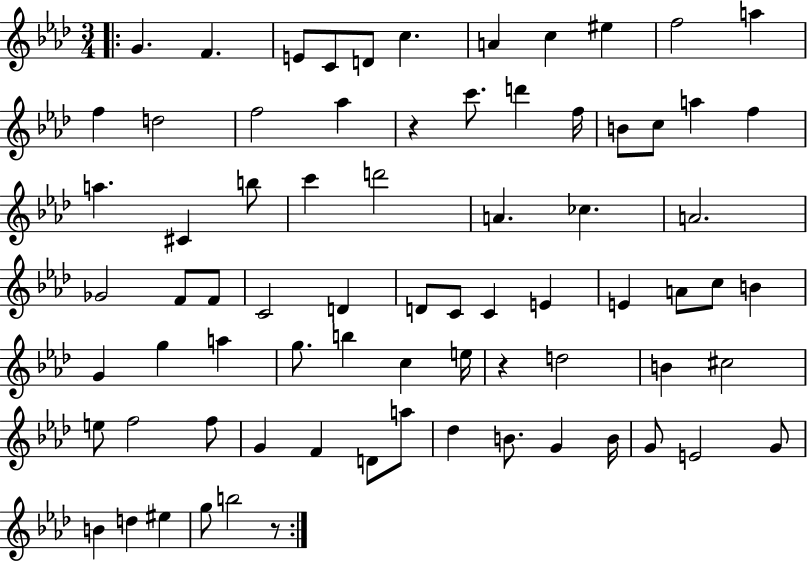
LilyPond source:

{
  \clef treble
  \numericTimeSignature
  \time 3/4
  \key aes \major
  \repeat volta 2 { \bar ".|:" g'4. f'4. | e'8 c'8 d'8 c''4. | a'4 c''4 eis''4 | f''2 a''4 | \break f''4 d''2 | f''2 aes''4 | r4 c'''8. d'''4 f''16 | b'8 c''8 a''4 f''4 | \break a''4. cis'4 b''8 | c'''4 d'''2 | a'4. ces''4. | a'2. | \break ges'2 f'8 f'8 | c'2 d'4 | d'8 c'8 c'4 e'4 | e'4 a'8 c''8 b'4 | \break g'4 g''4 a''4 | g''8. b''4 c''4 e''16 | r4 d''2 | b'4 cis''2 | \break e''8 f''2 f''8 | g'4 f'4 d'8 a''8 | des''4 b'8. g'4 b'16 | g'8 e'2 g'8 | \break b'4 d''4 eis''4 | g''8 b''2 r8 | }
}